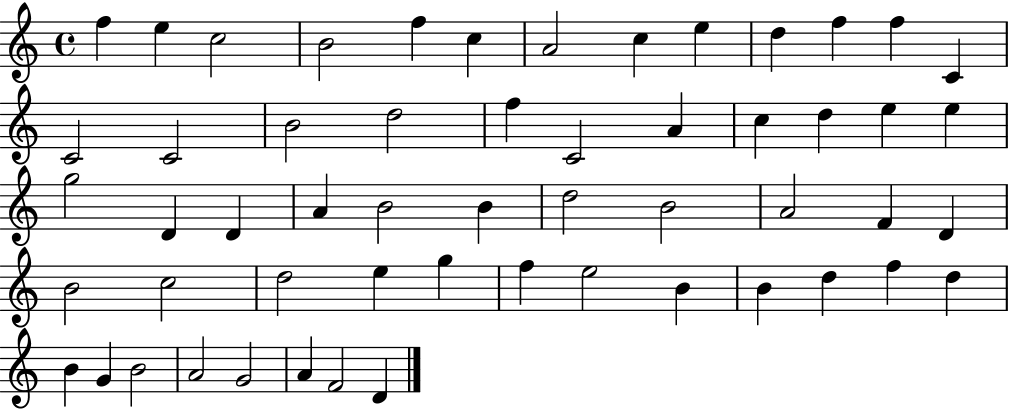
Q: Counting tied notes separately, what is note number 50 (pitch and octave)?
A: B4